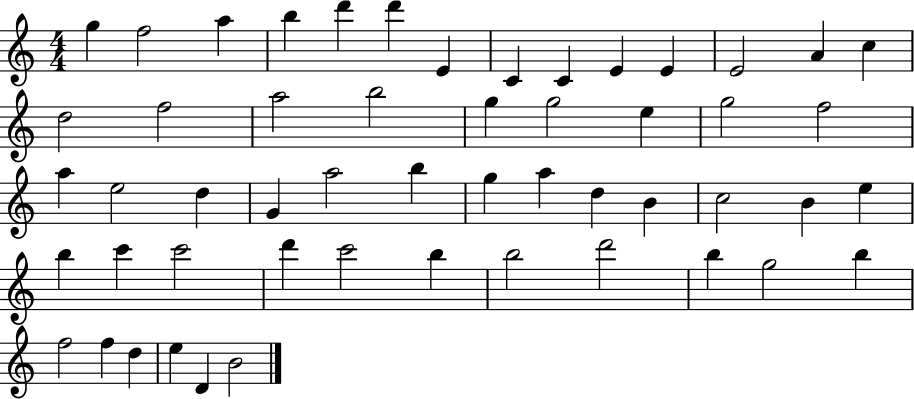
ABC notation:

X:1
T:
M:4/4
L:1/8
K:C
g2 f4 a2 | b2 d'2 d'2 E2 | C2 C2 E2 E2 | E4 A2 c2 |
d4 f4 | a4 b4 | g2 g4 e2 | g4 f4 |
a2 e4 d2 | G2 a4 b2 | g2 a2 d2 B2 | c4 B2 e2 |
b2 c'2 c'4 | d'2 c'4 b2 | b4 d'4 | b2 g4 b2 |
f4 f2 d2 | e2 D2 B4 |]